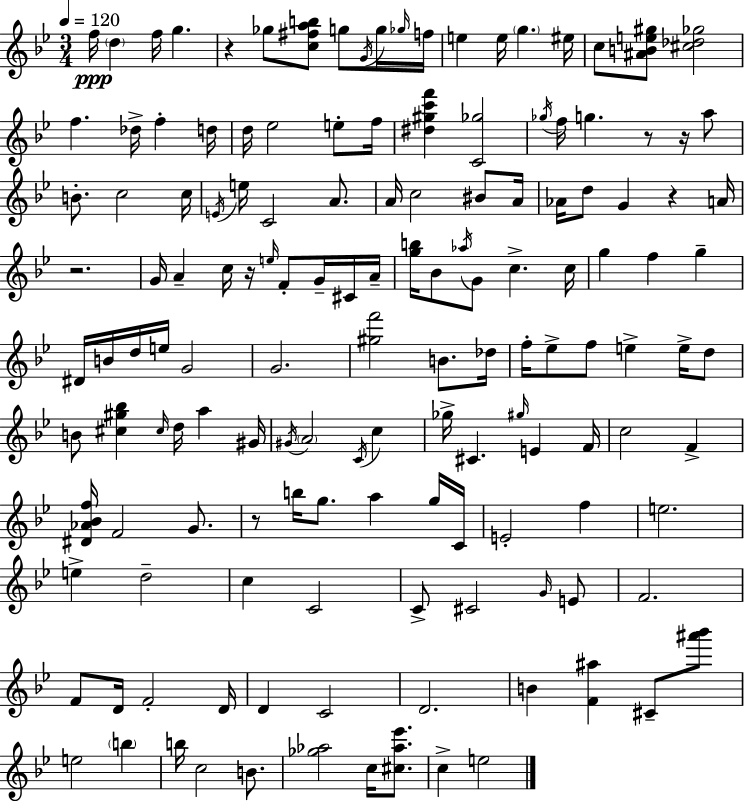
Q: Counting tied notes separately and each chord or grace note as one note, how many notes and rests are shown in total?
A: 144